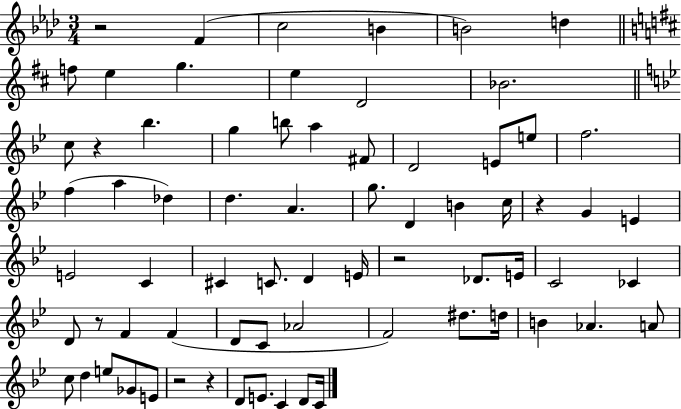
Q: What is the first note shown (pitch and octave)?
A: F4